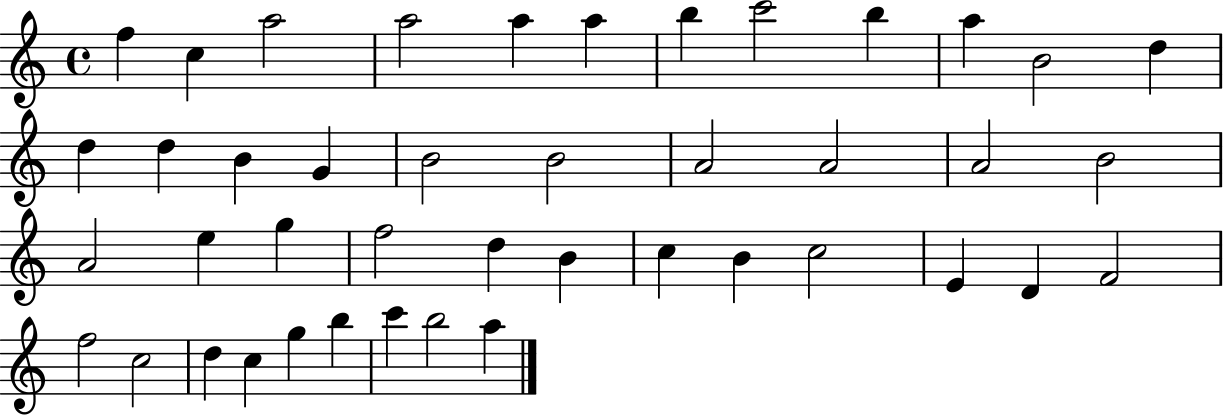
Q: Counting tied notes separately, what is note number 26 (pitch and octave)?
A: F5